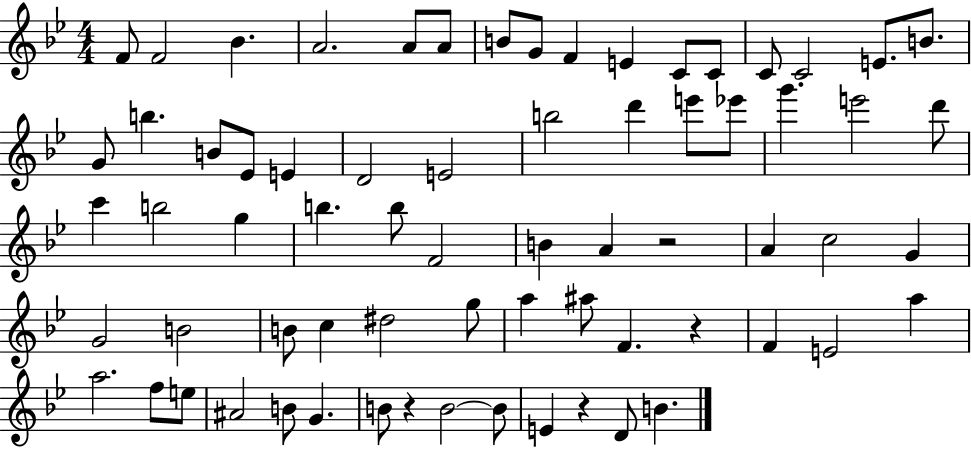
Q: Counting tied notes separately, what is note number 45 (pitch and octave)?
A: C5